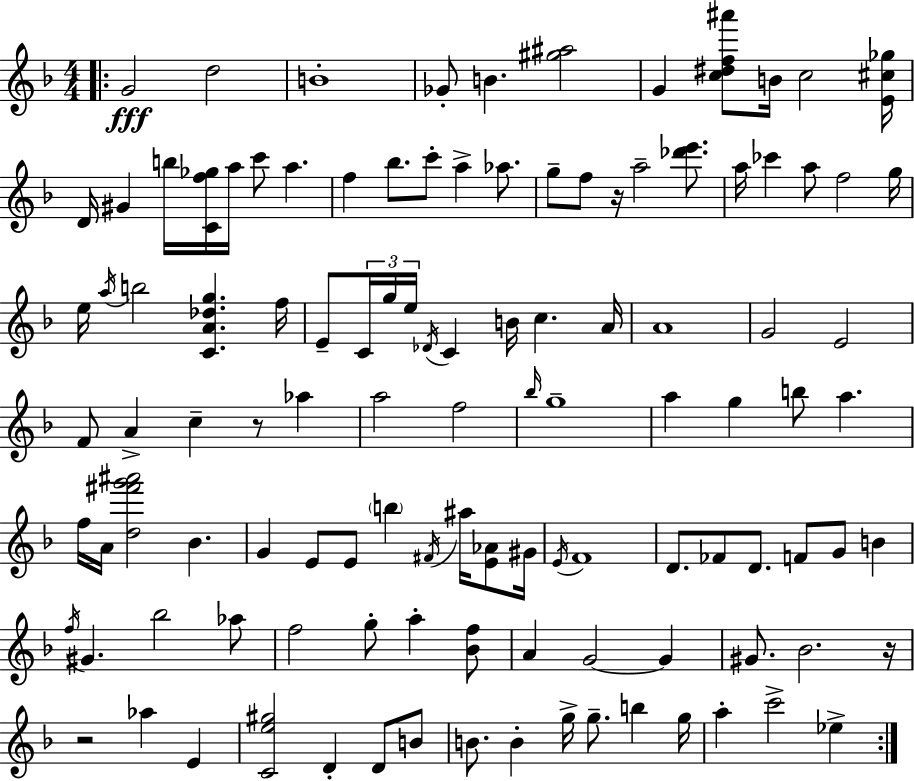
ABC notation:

X:1
T:
M:4/4
L:1/8
K:Dm
|: !fff!G4 d4 | .=B8 | ._G =B3 [^g^a]4 | G2 [c^df^a'] =B/2 c4 [E^c_g]/2 |
D/2 ^G2 =b/2 [Cf_g]/2 a/2 c' a3 | f2 b3/2 .c' !accent!a2 _a3/2 | !tenuto!g f z/2 !tenuto!a4 [_d'e']3/2 | a/2 _c'2 a f4 g/2 |
e/2 {/a/2} =b4 [CA_dg]3 f/2 | !tenuto!E (3C/2 g/2 e/2 {/_D/2} C2 =B/2 c3 A/2 | A8 | G4 E4 |
F !accent!A2 !tenuto!c2 z _a2 | a4 f4 | {b/2} !tenuto!g8 | a2 g2 =b a3 |
f/2 A/2 [d^f'g'^a']4 B3 | G2 E E =b2 {/^F/2} ^a/2 [E_A] ^G/2 | {/E/2} F8 | D3/2 _F D3/2 =F G =B2 |
{/f/2} ^G3 b4 _a | f4 .g .a2 [Bf] | A2 G4- G2 | ^G3/2 B6 z/2 |
z4 _a2 E2 | [Ce^g]4 .D2 D =B | =B3/2 .=B2 !accent!g/2 !tenuto!g3/2 =b2 g/2 | .a2 !accent!c'4 !accent!_e2 :|